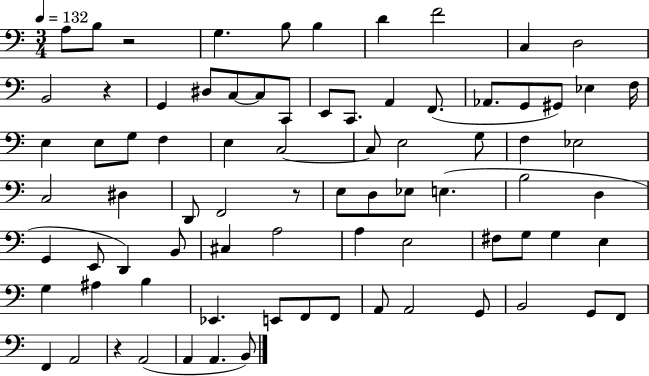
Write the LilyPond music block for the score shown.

{
  \clef bass
  \numericTimeSignature
  \time 3/4
  \key c \major
  \tempo 4 = 132
  a8 b8 r2 | g4. b8 b4 | d'4 f'2 | c4 d2 | \break b,2 r4 | g,4 dis8 c8~ c8 c,8 | e,8 c,8. a,4 f,8.( | aes,8. g,8 gis,8) ees4 f16 | \break e4 e8 g8 f4 | e4 c2~ | c8 e2 g8 | f4 ees2 | \break c2 dis4 | d,8 f,2 r8 | e8 d8 ees8 e4.( | b2 d4 | \break g,4 e,8 d,4) b,8 | cis4 a2 | a4 e2 | fis8 g8 g4 e4 | \break g4 ais4 b4 | ees,4. e,8 f,8 f,8 | a,8 a,2 g,8 | b,2 g,8 f,8 | \break f,4 a,2 | r4 a,2( | a,4 a,4. b,8) | \bar "|."
}